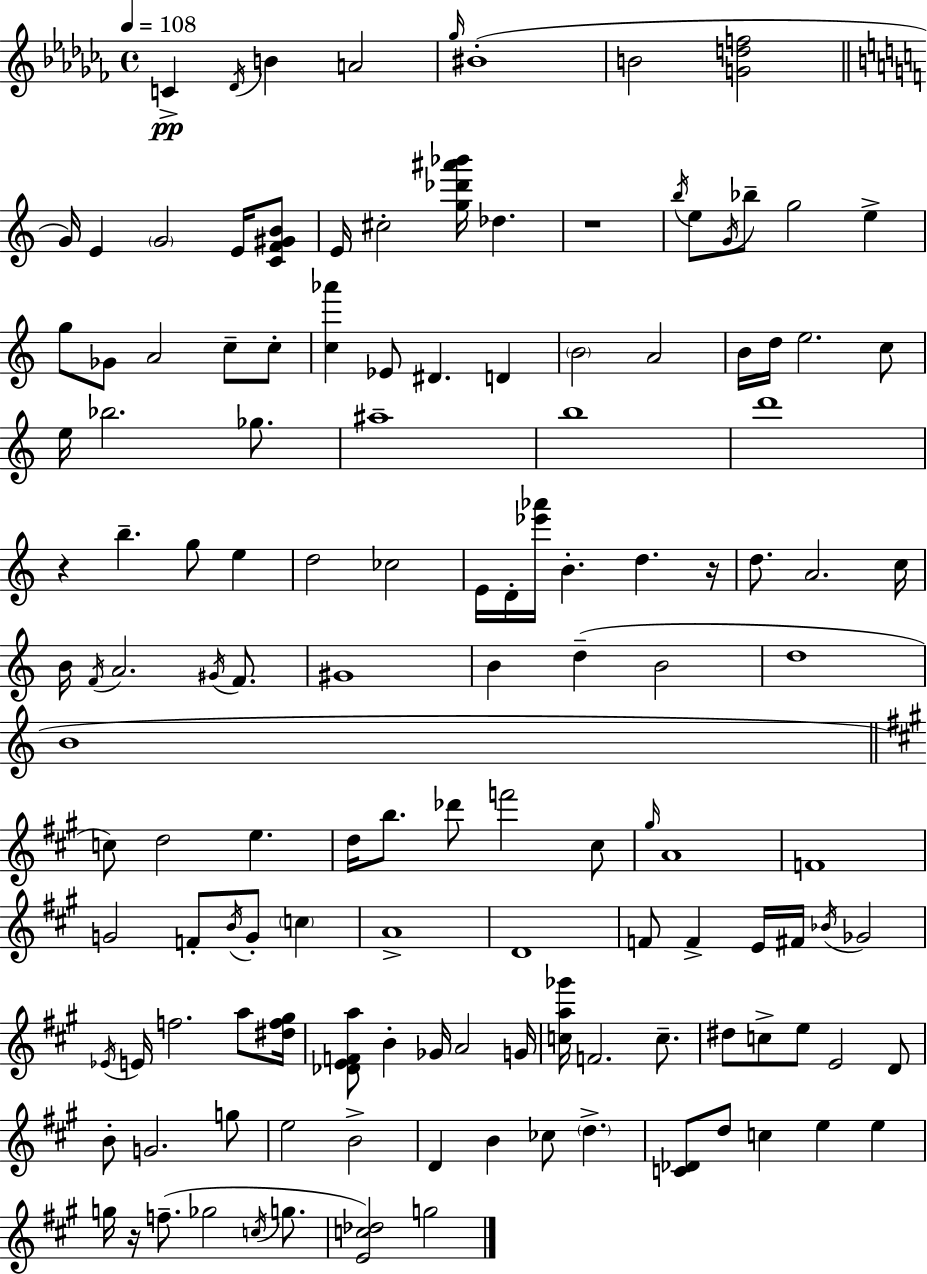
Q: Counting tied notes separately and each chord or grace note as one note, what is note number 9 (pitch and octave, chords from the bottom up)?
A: G4